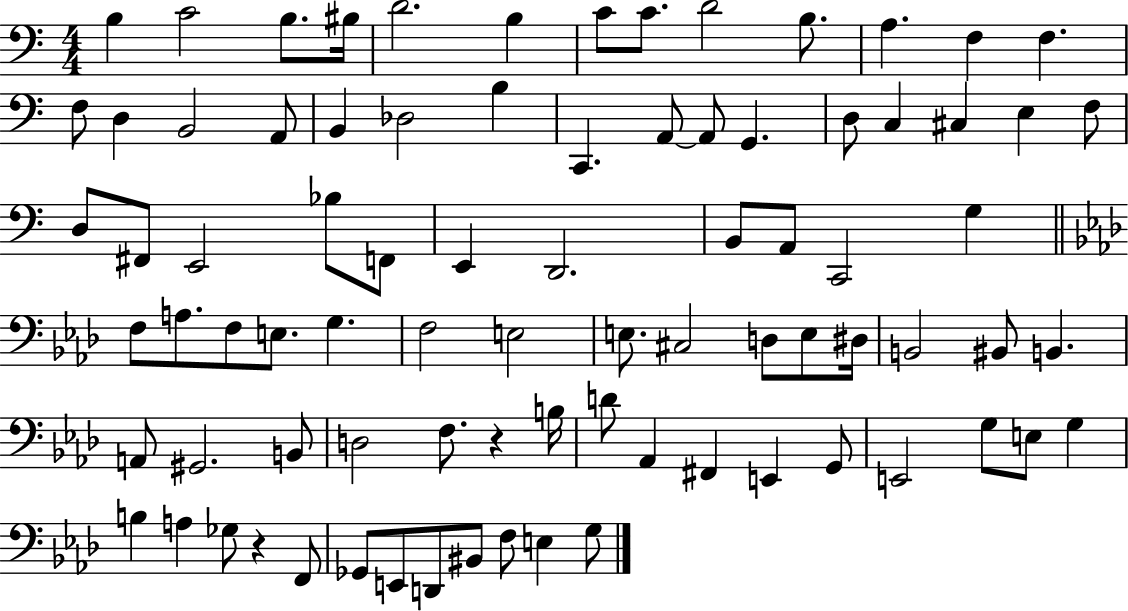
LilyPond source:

{
  \clef bass
  \numericTimeSignature
  \time 4/4
  \key c \major
  b4 c'2 b8. bis16 | d'2. b4 | c'8 c'8. d'2 b8. | a4. f4 f4. | \break f8 d4 b,2 a,8 | b,4 des2 b4 | c,4. a,8~ a,8 g,4. | d8 c4 cis4 e4 f8 | \break d8 fis,8 e,2 bes8 f,8 | e,4 d,2. | b,8 a,8 c,2 g4 | \bar "||" \break \key f \minor f8 a8. f8 e8. g4. | f2 e2 | e8. cis2 d8 e8 dis16 | b,2 bis,8 b,4. | \break a,8 gis,2. b,8 | d2 f8. r4 b16 | d'8 aes,4 fis,4 e,4 g,8 | e,2 g8 e8 g4 | \break b4 a4 ges8 r4 f,8 | ges,8 e,8 d,8 bis,8 f8 e4 g8 | \bar "|."
}